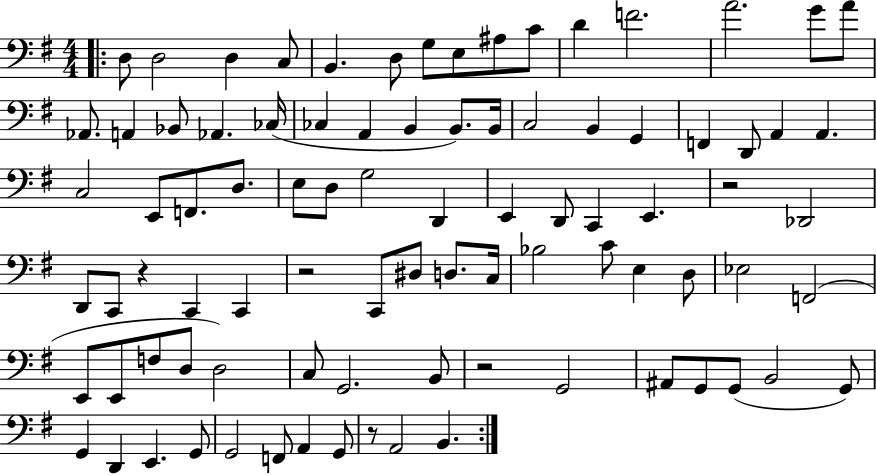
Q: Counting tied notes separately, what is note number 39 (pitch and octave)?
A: G3